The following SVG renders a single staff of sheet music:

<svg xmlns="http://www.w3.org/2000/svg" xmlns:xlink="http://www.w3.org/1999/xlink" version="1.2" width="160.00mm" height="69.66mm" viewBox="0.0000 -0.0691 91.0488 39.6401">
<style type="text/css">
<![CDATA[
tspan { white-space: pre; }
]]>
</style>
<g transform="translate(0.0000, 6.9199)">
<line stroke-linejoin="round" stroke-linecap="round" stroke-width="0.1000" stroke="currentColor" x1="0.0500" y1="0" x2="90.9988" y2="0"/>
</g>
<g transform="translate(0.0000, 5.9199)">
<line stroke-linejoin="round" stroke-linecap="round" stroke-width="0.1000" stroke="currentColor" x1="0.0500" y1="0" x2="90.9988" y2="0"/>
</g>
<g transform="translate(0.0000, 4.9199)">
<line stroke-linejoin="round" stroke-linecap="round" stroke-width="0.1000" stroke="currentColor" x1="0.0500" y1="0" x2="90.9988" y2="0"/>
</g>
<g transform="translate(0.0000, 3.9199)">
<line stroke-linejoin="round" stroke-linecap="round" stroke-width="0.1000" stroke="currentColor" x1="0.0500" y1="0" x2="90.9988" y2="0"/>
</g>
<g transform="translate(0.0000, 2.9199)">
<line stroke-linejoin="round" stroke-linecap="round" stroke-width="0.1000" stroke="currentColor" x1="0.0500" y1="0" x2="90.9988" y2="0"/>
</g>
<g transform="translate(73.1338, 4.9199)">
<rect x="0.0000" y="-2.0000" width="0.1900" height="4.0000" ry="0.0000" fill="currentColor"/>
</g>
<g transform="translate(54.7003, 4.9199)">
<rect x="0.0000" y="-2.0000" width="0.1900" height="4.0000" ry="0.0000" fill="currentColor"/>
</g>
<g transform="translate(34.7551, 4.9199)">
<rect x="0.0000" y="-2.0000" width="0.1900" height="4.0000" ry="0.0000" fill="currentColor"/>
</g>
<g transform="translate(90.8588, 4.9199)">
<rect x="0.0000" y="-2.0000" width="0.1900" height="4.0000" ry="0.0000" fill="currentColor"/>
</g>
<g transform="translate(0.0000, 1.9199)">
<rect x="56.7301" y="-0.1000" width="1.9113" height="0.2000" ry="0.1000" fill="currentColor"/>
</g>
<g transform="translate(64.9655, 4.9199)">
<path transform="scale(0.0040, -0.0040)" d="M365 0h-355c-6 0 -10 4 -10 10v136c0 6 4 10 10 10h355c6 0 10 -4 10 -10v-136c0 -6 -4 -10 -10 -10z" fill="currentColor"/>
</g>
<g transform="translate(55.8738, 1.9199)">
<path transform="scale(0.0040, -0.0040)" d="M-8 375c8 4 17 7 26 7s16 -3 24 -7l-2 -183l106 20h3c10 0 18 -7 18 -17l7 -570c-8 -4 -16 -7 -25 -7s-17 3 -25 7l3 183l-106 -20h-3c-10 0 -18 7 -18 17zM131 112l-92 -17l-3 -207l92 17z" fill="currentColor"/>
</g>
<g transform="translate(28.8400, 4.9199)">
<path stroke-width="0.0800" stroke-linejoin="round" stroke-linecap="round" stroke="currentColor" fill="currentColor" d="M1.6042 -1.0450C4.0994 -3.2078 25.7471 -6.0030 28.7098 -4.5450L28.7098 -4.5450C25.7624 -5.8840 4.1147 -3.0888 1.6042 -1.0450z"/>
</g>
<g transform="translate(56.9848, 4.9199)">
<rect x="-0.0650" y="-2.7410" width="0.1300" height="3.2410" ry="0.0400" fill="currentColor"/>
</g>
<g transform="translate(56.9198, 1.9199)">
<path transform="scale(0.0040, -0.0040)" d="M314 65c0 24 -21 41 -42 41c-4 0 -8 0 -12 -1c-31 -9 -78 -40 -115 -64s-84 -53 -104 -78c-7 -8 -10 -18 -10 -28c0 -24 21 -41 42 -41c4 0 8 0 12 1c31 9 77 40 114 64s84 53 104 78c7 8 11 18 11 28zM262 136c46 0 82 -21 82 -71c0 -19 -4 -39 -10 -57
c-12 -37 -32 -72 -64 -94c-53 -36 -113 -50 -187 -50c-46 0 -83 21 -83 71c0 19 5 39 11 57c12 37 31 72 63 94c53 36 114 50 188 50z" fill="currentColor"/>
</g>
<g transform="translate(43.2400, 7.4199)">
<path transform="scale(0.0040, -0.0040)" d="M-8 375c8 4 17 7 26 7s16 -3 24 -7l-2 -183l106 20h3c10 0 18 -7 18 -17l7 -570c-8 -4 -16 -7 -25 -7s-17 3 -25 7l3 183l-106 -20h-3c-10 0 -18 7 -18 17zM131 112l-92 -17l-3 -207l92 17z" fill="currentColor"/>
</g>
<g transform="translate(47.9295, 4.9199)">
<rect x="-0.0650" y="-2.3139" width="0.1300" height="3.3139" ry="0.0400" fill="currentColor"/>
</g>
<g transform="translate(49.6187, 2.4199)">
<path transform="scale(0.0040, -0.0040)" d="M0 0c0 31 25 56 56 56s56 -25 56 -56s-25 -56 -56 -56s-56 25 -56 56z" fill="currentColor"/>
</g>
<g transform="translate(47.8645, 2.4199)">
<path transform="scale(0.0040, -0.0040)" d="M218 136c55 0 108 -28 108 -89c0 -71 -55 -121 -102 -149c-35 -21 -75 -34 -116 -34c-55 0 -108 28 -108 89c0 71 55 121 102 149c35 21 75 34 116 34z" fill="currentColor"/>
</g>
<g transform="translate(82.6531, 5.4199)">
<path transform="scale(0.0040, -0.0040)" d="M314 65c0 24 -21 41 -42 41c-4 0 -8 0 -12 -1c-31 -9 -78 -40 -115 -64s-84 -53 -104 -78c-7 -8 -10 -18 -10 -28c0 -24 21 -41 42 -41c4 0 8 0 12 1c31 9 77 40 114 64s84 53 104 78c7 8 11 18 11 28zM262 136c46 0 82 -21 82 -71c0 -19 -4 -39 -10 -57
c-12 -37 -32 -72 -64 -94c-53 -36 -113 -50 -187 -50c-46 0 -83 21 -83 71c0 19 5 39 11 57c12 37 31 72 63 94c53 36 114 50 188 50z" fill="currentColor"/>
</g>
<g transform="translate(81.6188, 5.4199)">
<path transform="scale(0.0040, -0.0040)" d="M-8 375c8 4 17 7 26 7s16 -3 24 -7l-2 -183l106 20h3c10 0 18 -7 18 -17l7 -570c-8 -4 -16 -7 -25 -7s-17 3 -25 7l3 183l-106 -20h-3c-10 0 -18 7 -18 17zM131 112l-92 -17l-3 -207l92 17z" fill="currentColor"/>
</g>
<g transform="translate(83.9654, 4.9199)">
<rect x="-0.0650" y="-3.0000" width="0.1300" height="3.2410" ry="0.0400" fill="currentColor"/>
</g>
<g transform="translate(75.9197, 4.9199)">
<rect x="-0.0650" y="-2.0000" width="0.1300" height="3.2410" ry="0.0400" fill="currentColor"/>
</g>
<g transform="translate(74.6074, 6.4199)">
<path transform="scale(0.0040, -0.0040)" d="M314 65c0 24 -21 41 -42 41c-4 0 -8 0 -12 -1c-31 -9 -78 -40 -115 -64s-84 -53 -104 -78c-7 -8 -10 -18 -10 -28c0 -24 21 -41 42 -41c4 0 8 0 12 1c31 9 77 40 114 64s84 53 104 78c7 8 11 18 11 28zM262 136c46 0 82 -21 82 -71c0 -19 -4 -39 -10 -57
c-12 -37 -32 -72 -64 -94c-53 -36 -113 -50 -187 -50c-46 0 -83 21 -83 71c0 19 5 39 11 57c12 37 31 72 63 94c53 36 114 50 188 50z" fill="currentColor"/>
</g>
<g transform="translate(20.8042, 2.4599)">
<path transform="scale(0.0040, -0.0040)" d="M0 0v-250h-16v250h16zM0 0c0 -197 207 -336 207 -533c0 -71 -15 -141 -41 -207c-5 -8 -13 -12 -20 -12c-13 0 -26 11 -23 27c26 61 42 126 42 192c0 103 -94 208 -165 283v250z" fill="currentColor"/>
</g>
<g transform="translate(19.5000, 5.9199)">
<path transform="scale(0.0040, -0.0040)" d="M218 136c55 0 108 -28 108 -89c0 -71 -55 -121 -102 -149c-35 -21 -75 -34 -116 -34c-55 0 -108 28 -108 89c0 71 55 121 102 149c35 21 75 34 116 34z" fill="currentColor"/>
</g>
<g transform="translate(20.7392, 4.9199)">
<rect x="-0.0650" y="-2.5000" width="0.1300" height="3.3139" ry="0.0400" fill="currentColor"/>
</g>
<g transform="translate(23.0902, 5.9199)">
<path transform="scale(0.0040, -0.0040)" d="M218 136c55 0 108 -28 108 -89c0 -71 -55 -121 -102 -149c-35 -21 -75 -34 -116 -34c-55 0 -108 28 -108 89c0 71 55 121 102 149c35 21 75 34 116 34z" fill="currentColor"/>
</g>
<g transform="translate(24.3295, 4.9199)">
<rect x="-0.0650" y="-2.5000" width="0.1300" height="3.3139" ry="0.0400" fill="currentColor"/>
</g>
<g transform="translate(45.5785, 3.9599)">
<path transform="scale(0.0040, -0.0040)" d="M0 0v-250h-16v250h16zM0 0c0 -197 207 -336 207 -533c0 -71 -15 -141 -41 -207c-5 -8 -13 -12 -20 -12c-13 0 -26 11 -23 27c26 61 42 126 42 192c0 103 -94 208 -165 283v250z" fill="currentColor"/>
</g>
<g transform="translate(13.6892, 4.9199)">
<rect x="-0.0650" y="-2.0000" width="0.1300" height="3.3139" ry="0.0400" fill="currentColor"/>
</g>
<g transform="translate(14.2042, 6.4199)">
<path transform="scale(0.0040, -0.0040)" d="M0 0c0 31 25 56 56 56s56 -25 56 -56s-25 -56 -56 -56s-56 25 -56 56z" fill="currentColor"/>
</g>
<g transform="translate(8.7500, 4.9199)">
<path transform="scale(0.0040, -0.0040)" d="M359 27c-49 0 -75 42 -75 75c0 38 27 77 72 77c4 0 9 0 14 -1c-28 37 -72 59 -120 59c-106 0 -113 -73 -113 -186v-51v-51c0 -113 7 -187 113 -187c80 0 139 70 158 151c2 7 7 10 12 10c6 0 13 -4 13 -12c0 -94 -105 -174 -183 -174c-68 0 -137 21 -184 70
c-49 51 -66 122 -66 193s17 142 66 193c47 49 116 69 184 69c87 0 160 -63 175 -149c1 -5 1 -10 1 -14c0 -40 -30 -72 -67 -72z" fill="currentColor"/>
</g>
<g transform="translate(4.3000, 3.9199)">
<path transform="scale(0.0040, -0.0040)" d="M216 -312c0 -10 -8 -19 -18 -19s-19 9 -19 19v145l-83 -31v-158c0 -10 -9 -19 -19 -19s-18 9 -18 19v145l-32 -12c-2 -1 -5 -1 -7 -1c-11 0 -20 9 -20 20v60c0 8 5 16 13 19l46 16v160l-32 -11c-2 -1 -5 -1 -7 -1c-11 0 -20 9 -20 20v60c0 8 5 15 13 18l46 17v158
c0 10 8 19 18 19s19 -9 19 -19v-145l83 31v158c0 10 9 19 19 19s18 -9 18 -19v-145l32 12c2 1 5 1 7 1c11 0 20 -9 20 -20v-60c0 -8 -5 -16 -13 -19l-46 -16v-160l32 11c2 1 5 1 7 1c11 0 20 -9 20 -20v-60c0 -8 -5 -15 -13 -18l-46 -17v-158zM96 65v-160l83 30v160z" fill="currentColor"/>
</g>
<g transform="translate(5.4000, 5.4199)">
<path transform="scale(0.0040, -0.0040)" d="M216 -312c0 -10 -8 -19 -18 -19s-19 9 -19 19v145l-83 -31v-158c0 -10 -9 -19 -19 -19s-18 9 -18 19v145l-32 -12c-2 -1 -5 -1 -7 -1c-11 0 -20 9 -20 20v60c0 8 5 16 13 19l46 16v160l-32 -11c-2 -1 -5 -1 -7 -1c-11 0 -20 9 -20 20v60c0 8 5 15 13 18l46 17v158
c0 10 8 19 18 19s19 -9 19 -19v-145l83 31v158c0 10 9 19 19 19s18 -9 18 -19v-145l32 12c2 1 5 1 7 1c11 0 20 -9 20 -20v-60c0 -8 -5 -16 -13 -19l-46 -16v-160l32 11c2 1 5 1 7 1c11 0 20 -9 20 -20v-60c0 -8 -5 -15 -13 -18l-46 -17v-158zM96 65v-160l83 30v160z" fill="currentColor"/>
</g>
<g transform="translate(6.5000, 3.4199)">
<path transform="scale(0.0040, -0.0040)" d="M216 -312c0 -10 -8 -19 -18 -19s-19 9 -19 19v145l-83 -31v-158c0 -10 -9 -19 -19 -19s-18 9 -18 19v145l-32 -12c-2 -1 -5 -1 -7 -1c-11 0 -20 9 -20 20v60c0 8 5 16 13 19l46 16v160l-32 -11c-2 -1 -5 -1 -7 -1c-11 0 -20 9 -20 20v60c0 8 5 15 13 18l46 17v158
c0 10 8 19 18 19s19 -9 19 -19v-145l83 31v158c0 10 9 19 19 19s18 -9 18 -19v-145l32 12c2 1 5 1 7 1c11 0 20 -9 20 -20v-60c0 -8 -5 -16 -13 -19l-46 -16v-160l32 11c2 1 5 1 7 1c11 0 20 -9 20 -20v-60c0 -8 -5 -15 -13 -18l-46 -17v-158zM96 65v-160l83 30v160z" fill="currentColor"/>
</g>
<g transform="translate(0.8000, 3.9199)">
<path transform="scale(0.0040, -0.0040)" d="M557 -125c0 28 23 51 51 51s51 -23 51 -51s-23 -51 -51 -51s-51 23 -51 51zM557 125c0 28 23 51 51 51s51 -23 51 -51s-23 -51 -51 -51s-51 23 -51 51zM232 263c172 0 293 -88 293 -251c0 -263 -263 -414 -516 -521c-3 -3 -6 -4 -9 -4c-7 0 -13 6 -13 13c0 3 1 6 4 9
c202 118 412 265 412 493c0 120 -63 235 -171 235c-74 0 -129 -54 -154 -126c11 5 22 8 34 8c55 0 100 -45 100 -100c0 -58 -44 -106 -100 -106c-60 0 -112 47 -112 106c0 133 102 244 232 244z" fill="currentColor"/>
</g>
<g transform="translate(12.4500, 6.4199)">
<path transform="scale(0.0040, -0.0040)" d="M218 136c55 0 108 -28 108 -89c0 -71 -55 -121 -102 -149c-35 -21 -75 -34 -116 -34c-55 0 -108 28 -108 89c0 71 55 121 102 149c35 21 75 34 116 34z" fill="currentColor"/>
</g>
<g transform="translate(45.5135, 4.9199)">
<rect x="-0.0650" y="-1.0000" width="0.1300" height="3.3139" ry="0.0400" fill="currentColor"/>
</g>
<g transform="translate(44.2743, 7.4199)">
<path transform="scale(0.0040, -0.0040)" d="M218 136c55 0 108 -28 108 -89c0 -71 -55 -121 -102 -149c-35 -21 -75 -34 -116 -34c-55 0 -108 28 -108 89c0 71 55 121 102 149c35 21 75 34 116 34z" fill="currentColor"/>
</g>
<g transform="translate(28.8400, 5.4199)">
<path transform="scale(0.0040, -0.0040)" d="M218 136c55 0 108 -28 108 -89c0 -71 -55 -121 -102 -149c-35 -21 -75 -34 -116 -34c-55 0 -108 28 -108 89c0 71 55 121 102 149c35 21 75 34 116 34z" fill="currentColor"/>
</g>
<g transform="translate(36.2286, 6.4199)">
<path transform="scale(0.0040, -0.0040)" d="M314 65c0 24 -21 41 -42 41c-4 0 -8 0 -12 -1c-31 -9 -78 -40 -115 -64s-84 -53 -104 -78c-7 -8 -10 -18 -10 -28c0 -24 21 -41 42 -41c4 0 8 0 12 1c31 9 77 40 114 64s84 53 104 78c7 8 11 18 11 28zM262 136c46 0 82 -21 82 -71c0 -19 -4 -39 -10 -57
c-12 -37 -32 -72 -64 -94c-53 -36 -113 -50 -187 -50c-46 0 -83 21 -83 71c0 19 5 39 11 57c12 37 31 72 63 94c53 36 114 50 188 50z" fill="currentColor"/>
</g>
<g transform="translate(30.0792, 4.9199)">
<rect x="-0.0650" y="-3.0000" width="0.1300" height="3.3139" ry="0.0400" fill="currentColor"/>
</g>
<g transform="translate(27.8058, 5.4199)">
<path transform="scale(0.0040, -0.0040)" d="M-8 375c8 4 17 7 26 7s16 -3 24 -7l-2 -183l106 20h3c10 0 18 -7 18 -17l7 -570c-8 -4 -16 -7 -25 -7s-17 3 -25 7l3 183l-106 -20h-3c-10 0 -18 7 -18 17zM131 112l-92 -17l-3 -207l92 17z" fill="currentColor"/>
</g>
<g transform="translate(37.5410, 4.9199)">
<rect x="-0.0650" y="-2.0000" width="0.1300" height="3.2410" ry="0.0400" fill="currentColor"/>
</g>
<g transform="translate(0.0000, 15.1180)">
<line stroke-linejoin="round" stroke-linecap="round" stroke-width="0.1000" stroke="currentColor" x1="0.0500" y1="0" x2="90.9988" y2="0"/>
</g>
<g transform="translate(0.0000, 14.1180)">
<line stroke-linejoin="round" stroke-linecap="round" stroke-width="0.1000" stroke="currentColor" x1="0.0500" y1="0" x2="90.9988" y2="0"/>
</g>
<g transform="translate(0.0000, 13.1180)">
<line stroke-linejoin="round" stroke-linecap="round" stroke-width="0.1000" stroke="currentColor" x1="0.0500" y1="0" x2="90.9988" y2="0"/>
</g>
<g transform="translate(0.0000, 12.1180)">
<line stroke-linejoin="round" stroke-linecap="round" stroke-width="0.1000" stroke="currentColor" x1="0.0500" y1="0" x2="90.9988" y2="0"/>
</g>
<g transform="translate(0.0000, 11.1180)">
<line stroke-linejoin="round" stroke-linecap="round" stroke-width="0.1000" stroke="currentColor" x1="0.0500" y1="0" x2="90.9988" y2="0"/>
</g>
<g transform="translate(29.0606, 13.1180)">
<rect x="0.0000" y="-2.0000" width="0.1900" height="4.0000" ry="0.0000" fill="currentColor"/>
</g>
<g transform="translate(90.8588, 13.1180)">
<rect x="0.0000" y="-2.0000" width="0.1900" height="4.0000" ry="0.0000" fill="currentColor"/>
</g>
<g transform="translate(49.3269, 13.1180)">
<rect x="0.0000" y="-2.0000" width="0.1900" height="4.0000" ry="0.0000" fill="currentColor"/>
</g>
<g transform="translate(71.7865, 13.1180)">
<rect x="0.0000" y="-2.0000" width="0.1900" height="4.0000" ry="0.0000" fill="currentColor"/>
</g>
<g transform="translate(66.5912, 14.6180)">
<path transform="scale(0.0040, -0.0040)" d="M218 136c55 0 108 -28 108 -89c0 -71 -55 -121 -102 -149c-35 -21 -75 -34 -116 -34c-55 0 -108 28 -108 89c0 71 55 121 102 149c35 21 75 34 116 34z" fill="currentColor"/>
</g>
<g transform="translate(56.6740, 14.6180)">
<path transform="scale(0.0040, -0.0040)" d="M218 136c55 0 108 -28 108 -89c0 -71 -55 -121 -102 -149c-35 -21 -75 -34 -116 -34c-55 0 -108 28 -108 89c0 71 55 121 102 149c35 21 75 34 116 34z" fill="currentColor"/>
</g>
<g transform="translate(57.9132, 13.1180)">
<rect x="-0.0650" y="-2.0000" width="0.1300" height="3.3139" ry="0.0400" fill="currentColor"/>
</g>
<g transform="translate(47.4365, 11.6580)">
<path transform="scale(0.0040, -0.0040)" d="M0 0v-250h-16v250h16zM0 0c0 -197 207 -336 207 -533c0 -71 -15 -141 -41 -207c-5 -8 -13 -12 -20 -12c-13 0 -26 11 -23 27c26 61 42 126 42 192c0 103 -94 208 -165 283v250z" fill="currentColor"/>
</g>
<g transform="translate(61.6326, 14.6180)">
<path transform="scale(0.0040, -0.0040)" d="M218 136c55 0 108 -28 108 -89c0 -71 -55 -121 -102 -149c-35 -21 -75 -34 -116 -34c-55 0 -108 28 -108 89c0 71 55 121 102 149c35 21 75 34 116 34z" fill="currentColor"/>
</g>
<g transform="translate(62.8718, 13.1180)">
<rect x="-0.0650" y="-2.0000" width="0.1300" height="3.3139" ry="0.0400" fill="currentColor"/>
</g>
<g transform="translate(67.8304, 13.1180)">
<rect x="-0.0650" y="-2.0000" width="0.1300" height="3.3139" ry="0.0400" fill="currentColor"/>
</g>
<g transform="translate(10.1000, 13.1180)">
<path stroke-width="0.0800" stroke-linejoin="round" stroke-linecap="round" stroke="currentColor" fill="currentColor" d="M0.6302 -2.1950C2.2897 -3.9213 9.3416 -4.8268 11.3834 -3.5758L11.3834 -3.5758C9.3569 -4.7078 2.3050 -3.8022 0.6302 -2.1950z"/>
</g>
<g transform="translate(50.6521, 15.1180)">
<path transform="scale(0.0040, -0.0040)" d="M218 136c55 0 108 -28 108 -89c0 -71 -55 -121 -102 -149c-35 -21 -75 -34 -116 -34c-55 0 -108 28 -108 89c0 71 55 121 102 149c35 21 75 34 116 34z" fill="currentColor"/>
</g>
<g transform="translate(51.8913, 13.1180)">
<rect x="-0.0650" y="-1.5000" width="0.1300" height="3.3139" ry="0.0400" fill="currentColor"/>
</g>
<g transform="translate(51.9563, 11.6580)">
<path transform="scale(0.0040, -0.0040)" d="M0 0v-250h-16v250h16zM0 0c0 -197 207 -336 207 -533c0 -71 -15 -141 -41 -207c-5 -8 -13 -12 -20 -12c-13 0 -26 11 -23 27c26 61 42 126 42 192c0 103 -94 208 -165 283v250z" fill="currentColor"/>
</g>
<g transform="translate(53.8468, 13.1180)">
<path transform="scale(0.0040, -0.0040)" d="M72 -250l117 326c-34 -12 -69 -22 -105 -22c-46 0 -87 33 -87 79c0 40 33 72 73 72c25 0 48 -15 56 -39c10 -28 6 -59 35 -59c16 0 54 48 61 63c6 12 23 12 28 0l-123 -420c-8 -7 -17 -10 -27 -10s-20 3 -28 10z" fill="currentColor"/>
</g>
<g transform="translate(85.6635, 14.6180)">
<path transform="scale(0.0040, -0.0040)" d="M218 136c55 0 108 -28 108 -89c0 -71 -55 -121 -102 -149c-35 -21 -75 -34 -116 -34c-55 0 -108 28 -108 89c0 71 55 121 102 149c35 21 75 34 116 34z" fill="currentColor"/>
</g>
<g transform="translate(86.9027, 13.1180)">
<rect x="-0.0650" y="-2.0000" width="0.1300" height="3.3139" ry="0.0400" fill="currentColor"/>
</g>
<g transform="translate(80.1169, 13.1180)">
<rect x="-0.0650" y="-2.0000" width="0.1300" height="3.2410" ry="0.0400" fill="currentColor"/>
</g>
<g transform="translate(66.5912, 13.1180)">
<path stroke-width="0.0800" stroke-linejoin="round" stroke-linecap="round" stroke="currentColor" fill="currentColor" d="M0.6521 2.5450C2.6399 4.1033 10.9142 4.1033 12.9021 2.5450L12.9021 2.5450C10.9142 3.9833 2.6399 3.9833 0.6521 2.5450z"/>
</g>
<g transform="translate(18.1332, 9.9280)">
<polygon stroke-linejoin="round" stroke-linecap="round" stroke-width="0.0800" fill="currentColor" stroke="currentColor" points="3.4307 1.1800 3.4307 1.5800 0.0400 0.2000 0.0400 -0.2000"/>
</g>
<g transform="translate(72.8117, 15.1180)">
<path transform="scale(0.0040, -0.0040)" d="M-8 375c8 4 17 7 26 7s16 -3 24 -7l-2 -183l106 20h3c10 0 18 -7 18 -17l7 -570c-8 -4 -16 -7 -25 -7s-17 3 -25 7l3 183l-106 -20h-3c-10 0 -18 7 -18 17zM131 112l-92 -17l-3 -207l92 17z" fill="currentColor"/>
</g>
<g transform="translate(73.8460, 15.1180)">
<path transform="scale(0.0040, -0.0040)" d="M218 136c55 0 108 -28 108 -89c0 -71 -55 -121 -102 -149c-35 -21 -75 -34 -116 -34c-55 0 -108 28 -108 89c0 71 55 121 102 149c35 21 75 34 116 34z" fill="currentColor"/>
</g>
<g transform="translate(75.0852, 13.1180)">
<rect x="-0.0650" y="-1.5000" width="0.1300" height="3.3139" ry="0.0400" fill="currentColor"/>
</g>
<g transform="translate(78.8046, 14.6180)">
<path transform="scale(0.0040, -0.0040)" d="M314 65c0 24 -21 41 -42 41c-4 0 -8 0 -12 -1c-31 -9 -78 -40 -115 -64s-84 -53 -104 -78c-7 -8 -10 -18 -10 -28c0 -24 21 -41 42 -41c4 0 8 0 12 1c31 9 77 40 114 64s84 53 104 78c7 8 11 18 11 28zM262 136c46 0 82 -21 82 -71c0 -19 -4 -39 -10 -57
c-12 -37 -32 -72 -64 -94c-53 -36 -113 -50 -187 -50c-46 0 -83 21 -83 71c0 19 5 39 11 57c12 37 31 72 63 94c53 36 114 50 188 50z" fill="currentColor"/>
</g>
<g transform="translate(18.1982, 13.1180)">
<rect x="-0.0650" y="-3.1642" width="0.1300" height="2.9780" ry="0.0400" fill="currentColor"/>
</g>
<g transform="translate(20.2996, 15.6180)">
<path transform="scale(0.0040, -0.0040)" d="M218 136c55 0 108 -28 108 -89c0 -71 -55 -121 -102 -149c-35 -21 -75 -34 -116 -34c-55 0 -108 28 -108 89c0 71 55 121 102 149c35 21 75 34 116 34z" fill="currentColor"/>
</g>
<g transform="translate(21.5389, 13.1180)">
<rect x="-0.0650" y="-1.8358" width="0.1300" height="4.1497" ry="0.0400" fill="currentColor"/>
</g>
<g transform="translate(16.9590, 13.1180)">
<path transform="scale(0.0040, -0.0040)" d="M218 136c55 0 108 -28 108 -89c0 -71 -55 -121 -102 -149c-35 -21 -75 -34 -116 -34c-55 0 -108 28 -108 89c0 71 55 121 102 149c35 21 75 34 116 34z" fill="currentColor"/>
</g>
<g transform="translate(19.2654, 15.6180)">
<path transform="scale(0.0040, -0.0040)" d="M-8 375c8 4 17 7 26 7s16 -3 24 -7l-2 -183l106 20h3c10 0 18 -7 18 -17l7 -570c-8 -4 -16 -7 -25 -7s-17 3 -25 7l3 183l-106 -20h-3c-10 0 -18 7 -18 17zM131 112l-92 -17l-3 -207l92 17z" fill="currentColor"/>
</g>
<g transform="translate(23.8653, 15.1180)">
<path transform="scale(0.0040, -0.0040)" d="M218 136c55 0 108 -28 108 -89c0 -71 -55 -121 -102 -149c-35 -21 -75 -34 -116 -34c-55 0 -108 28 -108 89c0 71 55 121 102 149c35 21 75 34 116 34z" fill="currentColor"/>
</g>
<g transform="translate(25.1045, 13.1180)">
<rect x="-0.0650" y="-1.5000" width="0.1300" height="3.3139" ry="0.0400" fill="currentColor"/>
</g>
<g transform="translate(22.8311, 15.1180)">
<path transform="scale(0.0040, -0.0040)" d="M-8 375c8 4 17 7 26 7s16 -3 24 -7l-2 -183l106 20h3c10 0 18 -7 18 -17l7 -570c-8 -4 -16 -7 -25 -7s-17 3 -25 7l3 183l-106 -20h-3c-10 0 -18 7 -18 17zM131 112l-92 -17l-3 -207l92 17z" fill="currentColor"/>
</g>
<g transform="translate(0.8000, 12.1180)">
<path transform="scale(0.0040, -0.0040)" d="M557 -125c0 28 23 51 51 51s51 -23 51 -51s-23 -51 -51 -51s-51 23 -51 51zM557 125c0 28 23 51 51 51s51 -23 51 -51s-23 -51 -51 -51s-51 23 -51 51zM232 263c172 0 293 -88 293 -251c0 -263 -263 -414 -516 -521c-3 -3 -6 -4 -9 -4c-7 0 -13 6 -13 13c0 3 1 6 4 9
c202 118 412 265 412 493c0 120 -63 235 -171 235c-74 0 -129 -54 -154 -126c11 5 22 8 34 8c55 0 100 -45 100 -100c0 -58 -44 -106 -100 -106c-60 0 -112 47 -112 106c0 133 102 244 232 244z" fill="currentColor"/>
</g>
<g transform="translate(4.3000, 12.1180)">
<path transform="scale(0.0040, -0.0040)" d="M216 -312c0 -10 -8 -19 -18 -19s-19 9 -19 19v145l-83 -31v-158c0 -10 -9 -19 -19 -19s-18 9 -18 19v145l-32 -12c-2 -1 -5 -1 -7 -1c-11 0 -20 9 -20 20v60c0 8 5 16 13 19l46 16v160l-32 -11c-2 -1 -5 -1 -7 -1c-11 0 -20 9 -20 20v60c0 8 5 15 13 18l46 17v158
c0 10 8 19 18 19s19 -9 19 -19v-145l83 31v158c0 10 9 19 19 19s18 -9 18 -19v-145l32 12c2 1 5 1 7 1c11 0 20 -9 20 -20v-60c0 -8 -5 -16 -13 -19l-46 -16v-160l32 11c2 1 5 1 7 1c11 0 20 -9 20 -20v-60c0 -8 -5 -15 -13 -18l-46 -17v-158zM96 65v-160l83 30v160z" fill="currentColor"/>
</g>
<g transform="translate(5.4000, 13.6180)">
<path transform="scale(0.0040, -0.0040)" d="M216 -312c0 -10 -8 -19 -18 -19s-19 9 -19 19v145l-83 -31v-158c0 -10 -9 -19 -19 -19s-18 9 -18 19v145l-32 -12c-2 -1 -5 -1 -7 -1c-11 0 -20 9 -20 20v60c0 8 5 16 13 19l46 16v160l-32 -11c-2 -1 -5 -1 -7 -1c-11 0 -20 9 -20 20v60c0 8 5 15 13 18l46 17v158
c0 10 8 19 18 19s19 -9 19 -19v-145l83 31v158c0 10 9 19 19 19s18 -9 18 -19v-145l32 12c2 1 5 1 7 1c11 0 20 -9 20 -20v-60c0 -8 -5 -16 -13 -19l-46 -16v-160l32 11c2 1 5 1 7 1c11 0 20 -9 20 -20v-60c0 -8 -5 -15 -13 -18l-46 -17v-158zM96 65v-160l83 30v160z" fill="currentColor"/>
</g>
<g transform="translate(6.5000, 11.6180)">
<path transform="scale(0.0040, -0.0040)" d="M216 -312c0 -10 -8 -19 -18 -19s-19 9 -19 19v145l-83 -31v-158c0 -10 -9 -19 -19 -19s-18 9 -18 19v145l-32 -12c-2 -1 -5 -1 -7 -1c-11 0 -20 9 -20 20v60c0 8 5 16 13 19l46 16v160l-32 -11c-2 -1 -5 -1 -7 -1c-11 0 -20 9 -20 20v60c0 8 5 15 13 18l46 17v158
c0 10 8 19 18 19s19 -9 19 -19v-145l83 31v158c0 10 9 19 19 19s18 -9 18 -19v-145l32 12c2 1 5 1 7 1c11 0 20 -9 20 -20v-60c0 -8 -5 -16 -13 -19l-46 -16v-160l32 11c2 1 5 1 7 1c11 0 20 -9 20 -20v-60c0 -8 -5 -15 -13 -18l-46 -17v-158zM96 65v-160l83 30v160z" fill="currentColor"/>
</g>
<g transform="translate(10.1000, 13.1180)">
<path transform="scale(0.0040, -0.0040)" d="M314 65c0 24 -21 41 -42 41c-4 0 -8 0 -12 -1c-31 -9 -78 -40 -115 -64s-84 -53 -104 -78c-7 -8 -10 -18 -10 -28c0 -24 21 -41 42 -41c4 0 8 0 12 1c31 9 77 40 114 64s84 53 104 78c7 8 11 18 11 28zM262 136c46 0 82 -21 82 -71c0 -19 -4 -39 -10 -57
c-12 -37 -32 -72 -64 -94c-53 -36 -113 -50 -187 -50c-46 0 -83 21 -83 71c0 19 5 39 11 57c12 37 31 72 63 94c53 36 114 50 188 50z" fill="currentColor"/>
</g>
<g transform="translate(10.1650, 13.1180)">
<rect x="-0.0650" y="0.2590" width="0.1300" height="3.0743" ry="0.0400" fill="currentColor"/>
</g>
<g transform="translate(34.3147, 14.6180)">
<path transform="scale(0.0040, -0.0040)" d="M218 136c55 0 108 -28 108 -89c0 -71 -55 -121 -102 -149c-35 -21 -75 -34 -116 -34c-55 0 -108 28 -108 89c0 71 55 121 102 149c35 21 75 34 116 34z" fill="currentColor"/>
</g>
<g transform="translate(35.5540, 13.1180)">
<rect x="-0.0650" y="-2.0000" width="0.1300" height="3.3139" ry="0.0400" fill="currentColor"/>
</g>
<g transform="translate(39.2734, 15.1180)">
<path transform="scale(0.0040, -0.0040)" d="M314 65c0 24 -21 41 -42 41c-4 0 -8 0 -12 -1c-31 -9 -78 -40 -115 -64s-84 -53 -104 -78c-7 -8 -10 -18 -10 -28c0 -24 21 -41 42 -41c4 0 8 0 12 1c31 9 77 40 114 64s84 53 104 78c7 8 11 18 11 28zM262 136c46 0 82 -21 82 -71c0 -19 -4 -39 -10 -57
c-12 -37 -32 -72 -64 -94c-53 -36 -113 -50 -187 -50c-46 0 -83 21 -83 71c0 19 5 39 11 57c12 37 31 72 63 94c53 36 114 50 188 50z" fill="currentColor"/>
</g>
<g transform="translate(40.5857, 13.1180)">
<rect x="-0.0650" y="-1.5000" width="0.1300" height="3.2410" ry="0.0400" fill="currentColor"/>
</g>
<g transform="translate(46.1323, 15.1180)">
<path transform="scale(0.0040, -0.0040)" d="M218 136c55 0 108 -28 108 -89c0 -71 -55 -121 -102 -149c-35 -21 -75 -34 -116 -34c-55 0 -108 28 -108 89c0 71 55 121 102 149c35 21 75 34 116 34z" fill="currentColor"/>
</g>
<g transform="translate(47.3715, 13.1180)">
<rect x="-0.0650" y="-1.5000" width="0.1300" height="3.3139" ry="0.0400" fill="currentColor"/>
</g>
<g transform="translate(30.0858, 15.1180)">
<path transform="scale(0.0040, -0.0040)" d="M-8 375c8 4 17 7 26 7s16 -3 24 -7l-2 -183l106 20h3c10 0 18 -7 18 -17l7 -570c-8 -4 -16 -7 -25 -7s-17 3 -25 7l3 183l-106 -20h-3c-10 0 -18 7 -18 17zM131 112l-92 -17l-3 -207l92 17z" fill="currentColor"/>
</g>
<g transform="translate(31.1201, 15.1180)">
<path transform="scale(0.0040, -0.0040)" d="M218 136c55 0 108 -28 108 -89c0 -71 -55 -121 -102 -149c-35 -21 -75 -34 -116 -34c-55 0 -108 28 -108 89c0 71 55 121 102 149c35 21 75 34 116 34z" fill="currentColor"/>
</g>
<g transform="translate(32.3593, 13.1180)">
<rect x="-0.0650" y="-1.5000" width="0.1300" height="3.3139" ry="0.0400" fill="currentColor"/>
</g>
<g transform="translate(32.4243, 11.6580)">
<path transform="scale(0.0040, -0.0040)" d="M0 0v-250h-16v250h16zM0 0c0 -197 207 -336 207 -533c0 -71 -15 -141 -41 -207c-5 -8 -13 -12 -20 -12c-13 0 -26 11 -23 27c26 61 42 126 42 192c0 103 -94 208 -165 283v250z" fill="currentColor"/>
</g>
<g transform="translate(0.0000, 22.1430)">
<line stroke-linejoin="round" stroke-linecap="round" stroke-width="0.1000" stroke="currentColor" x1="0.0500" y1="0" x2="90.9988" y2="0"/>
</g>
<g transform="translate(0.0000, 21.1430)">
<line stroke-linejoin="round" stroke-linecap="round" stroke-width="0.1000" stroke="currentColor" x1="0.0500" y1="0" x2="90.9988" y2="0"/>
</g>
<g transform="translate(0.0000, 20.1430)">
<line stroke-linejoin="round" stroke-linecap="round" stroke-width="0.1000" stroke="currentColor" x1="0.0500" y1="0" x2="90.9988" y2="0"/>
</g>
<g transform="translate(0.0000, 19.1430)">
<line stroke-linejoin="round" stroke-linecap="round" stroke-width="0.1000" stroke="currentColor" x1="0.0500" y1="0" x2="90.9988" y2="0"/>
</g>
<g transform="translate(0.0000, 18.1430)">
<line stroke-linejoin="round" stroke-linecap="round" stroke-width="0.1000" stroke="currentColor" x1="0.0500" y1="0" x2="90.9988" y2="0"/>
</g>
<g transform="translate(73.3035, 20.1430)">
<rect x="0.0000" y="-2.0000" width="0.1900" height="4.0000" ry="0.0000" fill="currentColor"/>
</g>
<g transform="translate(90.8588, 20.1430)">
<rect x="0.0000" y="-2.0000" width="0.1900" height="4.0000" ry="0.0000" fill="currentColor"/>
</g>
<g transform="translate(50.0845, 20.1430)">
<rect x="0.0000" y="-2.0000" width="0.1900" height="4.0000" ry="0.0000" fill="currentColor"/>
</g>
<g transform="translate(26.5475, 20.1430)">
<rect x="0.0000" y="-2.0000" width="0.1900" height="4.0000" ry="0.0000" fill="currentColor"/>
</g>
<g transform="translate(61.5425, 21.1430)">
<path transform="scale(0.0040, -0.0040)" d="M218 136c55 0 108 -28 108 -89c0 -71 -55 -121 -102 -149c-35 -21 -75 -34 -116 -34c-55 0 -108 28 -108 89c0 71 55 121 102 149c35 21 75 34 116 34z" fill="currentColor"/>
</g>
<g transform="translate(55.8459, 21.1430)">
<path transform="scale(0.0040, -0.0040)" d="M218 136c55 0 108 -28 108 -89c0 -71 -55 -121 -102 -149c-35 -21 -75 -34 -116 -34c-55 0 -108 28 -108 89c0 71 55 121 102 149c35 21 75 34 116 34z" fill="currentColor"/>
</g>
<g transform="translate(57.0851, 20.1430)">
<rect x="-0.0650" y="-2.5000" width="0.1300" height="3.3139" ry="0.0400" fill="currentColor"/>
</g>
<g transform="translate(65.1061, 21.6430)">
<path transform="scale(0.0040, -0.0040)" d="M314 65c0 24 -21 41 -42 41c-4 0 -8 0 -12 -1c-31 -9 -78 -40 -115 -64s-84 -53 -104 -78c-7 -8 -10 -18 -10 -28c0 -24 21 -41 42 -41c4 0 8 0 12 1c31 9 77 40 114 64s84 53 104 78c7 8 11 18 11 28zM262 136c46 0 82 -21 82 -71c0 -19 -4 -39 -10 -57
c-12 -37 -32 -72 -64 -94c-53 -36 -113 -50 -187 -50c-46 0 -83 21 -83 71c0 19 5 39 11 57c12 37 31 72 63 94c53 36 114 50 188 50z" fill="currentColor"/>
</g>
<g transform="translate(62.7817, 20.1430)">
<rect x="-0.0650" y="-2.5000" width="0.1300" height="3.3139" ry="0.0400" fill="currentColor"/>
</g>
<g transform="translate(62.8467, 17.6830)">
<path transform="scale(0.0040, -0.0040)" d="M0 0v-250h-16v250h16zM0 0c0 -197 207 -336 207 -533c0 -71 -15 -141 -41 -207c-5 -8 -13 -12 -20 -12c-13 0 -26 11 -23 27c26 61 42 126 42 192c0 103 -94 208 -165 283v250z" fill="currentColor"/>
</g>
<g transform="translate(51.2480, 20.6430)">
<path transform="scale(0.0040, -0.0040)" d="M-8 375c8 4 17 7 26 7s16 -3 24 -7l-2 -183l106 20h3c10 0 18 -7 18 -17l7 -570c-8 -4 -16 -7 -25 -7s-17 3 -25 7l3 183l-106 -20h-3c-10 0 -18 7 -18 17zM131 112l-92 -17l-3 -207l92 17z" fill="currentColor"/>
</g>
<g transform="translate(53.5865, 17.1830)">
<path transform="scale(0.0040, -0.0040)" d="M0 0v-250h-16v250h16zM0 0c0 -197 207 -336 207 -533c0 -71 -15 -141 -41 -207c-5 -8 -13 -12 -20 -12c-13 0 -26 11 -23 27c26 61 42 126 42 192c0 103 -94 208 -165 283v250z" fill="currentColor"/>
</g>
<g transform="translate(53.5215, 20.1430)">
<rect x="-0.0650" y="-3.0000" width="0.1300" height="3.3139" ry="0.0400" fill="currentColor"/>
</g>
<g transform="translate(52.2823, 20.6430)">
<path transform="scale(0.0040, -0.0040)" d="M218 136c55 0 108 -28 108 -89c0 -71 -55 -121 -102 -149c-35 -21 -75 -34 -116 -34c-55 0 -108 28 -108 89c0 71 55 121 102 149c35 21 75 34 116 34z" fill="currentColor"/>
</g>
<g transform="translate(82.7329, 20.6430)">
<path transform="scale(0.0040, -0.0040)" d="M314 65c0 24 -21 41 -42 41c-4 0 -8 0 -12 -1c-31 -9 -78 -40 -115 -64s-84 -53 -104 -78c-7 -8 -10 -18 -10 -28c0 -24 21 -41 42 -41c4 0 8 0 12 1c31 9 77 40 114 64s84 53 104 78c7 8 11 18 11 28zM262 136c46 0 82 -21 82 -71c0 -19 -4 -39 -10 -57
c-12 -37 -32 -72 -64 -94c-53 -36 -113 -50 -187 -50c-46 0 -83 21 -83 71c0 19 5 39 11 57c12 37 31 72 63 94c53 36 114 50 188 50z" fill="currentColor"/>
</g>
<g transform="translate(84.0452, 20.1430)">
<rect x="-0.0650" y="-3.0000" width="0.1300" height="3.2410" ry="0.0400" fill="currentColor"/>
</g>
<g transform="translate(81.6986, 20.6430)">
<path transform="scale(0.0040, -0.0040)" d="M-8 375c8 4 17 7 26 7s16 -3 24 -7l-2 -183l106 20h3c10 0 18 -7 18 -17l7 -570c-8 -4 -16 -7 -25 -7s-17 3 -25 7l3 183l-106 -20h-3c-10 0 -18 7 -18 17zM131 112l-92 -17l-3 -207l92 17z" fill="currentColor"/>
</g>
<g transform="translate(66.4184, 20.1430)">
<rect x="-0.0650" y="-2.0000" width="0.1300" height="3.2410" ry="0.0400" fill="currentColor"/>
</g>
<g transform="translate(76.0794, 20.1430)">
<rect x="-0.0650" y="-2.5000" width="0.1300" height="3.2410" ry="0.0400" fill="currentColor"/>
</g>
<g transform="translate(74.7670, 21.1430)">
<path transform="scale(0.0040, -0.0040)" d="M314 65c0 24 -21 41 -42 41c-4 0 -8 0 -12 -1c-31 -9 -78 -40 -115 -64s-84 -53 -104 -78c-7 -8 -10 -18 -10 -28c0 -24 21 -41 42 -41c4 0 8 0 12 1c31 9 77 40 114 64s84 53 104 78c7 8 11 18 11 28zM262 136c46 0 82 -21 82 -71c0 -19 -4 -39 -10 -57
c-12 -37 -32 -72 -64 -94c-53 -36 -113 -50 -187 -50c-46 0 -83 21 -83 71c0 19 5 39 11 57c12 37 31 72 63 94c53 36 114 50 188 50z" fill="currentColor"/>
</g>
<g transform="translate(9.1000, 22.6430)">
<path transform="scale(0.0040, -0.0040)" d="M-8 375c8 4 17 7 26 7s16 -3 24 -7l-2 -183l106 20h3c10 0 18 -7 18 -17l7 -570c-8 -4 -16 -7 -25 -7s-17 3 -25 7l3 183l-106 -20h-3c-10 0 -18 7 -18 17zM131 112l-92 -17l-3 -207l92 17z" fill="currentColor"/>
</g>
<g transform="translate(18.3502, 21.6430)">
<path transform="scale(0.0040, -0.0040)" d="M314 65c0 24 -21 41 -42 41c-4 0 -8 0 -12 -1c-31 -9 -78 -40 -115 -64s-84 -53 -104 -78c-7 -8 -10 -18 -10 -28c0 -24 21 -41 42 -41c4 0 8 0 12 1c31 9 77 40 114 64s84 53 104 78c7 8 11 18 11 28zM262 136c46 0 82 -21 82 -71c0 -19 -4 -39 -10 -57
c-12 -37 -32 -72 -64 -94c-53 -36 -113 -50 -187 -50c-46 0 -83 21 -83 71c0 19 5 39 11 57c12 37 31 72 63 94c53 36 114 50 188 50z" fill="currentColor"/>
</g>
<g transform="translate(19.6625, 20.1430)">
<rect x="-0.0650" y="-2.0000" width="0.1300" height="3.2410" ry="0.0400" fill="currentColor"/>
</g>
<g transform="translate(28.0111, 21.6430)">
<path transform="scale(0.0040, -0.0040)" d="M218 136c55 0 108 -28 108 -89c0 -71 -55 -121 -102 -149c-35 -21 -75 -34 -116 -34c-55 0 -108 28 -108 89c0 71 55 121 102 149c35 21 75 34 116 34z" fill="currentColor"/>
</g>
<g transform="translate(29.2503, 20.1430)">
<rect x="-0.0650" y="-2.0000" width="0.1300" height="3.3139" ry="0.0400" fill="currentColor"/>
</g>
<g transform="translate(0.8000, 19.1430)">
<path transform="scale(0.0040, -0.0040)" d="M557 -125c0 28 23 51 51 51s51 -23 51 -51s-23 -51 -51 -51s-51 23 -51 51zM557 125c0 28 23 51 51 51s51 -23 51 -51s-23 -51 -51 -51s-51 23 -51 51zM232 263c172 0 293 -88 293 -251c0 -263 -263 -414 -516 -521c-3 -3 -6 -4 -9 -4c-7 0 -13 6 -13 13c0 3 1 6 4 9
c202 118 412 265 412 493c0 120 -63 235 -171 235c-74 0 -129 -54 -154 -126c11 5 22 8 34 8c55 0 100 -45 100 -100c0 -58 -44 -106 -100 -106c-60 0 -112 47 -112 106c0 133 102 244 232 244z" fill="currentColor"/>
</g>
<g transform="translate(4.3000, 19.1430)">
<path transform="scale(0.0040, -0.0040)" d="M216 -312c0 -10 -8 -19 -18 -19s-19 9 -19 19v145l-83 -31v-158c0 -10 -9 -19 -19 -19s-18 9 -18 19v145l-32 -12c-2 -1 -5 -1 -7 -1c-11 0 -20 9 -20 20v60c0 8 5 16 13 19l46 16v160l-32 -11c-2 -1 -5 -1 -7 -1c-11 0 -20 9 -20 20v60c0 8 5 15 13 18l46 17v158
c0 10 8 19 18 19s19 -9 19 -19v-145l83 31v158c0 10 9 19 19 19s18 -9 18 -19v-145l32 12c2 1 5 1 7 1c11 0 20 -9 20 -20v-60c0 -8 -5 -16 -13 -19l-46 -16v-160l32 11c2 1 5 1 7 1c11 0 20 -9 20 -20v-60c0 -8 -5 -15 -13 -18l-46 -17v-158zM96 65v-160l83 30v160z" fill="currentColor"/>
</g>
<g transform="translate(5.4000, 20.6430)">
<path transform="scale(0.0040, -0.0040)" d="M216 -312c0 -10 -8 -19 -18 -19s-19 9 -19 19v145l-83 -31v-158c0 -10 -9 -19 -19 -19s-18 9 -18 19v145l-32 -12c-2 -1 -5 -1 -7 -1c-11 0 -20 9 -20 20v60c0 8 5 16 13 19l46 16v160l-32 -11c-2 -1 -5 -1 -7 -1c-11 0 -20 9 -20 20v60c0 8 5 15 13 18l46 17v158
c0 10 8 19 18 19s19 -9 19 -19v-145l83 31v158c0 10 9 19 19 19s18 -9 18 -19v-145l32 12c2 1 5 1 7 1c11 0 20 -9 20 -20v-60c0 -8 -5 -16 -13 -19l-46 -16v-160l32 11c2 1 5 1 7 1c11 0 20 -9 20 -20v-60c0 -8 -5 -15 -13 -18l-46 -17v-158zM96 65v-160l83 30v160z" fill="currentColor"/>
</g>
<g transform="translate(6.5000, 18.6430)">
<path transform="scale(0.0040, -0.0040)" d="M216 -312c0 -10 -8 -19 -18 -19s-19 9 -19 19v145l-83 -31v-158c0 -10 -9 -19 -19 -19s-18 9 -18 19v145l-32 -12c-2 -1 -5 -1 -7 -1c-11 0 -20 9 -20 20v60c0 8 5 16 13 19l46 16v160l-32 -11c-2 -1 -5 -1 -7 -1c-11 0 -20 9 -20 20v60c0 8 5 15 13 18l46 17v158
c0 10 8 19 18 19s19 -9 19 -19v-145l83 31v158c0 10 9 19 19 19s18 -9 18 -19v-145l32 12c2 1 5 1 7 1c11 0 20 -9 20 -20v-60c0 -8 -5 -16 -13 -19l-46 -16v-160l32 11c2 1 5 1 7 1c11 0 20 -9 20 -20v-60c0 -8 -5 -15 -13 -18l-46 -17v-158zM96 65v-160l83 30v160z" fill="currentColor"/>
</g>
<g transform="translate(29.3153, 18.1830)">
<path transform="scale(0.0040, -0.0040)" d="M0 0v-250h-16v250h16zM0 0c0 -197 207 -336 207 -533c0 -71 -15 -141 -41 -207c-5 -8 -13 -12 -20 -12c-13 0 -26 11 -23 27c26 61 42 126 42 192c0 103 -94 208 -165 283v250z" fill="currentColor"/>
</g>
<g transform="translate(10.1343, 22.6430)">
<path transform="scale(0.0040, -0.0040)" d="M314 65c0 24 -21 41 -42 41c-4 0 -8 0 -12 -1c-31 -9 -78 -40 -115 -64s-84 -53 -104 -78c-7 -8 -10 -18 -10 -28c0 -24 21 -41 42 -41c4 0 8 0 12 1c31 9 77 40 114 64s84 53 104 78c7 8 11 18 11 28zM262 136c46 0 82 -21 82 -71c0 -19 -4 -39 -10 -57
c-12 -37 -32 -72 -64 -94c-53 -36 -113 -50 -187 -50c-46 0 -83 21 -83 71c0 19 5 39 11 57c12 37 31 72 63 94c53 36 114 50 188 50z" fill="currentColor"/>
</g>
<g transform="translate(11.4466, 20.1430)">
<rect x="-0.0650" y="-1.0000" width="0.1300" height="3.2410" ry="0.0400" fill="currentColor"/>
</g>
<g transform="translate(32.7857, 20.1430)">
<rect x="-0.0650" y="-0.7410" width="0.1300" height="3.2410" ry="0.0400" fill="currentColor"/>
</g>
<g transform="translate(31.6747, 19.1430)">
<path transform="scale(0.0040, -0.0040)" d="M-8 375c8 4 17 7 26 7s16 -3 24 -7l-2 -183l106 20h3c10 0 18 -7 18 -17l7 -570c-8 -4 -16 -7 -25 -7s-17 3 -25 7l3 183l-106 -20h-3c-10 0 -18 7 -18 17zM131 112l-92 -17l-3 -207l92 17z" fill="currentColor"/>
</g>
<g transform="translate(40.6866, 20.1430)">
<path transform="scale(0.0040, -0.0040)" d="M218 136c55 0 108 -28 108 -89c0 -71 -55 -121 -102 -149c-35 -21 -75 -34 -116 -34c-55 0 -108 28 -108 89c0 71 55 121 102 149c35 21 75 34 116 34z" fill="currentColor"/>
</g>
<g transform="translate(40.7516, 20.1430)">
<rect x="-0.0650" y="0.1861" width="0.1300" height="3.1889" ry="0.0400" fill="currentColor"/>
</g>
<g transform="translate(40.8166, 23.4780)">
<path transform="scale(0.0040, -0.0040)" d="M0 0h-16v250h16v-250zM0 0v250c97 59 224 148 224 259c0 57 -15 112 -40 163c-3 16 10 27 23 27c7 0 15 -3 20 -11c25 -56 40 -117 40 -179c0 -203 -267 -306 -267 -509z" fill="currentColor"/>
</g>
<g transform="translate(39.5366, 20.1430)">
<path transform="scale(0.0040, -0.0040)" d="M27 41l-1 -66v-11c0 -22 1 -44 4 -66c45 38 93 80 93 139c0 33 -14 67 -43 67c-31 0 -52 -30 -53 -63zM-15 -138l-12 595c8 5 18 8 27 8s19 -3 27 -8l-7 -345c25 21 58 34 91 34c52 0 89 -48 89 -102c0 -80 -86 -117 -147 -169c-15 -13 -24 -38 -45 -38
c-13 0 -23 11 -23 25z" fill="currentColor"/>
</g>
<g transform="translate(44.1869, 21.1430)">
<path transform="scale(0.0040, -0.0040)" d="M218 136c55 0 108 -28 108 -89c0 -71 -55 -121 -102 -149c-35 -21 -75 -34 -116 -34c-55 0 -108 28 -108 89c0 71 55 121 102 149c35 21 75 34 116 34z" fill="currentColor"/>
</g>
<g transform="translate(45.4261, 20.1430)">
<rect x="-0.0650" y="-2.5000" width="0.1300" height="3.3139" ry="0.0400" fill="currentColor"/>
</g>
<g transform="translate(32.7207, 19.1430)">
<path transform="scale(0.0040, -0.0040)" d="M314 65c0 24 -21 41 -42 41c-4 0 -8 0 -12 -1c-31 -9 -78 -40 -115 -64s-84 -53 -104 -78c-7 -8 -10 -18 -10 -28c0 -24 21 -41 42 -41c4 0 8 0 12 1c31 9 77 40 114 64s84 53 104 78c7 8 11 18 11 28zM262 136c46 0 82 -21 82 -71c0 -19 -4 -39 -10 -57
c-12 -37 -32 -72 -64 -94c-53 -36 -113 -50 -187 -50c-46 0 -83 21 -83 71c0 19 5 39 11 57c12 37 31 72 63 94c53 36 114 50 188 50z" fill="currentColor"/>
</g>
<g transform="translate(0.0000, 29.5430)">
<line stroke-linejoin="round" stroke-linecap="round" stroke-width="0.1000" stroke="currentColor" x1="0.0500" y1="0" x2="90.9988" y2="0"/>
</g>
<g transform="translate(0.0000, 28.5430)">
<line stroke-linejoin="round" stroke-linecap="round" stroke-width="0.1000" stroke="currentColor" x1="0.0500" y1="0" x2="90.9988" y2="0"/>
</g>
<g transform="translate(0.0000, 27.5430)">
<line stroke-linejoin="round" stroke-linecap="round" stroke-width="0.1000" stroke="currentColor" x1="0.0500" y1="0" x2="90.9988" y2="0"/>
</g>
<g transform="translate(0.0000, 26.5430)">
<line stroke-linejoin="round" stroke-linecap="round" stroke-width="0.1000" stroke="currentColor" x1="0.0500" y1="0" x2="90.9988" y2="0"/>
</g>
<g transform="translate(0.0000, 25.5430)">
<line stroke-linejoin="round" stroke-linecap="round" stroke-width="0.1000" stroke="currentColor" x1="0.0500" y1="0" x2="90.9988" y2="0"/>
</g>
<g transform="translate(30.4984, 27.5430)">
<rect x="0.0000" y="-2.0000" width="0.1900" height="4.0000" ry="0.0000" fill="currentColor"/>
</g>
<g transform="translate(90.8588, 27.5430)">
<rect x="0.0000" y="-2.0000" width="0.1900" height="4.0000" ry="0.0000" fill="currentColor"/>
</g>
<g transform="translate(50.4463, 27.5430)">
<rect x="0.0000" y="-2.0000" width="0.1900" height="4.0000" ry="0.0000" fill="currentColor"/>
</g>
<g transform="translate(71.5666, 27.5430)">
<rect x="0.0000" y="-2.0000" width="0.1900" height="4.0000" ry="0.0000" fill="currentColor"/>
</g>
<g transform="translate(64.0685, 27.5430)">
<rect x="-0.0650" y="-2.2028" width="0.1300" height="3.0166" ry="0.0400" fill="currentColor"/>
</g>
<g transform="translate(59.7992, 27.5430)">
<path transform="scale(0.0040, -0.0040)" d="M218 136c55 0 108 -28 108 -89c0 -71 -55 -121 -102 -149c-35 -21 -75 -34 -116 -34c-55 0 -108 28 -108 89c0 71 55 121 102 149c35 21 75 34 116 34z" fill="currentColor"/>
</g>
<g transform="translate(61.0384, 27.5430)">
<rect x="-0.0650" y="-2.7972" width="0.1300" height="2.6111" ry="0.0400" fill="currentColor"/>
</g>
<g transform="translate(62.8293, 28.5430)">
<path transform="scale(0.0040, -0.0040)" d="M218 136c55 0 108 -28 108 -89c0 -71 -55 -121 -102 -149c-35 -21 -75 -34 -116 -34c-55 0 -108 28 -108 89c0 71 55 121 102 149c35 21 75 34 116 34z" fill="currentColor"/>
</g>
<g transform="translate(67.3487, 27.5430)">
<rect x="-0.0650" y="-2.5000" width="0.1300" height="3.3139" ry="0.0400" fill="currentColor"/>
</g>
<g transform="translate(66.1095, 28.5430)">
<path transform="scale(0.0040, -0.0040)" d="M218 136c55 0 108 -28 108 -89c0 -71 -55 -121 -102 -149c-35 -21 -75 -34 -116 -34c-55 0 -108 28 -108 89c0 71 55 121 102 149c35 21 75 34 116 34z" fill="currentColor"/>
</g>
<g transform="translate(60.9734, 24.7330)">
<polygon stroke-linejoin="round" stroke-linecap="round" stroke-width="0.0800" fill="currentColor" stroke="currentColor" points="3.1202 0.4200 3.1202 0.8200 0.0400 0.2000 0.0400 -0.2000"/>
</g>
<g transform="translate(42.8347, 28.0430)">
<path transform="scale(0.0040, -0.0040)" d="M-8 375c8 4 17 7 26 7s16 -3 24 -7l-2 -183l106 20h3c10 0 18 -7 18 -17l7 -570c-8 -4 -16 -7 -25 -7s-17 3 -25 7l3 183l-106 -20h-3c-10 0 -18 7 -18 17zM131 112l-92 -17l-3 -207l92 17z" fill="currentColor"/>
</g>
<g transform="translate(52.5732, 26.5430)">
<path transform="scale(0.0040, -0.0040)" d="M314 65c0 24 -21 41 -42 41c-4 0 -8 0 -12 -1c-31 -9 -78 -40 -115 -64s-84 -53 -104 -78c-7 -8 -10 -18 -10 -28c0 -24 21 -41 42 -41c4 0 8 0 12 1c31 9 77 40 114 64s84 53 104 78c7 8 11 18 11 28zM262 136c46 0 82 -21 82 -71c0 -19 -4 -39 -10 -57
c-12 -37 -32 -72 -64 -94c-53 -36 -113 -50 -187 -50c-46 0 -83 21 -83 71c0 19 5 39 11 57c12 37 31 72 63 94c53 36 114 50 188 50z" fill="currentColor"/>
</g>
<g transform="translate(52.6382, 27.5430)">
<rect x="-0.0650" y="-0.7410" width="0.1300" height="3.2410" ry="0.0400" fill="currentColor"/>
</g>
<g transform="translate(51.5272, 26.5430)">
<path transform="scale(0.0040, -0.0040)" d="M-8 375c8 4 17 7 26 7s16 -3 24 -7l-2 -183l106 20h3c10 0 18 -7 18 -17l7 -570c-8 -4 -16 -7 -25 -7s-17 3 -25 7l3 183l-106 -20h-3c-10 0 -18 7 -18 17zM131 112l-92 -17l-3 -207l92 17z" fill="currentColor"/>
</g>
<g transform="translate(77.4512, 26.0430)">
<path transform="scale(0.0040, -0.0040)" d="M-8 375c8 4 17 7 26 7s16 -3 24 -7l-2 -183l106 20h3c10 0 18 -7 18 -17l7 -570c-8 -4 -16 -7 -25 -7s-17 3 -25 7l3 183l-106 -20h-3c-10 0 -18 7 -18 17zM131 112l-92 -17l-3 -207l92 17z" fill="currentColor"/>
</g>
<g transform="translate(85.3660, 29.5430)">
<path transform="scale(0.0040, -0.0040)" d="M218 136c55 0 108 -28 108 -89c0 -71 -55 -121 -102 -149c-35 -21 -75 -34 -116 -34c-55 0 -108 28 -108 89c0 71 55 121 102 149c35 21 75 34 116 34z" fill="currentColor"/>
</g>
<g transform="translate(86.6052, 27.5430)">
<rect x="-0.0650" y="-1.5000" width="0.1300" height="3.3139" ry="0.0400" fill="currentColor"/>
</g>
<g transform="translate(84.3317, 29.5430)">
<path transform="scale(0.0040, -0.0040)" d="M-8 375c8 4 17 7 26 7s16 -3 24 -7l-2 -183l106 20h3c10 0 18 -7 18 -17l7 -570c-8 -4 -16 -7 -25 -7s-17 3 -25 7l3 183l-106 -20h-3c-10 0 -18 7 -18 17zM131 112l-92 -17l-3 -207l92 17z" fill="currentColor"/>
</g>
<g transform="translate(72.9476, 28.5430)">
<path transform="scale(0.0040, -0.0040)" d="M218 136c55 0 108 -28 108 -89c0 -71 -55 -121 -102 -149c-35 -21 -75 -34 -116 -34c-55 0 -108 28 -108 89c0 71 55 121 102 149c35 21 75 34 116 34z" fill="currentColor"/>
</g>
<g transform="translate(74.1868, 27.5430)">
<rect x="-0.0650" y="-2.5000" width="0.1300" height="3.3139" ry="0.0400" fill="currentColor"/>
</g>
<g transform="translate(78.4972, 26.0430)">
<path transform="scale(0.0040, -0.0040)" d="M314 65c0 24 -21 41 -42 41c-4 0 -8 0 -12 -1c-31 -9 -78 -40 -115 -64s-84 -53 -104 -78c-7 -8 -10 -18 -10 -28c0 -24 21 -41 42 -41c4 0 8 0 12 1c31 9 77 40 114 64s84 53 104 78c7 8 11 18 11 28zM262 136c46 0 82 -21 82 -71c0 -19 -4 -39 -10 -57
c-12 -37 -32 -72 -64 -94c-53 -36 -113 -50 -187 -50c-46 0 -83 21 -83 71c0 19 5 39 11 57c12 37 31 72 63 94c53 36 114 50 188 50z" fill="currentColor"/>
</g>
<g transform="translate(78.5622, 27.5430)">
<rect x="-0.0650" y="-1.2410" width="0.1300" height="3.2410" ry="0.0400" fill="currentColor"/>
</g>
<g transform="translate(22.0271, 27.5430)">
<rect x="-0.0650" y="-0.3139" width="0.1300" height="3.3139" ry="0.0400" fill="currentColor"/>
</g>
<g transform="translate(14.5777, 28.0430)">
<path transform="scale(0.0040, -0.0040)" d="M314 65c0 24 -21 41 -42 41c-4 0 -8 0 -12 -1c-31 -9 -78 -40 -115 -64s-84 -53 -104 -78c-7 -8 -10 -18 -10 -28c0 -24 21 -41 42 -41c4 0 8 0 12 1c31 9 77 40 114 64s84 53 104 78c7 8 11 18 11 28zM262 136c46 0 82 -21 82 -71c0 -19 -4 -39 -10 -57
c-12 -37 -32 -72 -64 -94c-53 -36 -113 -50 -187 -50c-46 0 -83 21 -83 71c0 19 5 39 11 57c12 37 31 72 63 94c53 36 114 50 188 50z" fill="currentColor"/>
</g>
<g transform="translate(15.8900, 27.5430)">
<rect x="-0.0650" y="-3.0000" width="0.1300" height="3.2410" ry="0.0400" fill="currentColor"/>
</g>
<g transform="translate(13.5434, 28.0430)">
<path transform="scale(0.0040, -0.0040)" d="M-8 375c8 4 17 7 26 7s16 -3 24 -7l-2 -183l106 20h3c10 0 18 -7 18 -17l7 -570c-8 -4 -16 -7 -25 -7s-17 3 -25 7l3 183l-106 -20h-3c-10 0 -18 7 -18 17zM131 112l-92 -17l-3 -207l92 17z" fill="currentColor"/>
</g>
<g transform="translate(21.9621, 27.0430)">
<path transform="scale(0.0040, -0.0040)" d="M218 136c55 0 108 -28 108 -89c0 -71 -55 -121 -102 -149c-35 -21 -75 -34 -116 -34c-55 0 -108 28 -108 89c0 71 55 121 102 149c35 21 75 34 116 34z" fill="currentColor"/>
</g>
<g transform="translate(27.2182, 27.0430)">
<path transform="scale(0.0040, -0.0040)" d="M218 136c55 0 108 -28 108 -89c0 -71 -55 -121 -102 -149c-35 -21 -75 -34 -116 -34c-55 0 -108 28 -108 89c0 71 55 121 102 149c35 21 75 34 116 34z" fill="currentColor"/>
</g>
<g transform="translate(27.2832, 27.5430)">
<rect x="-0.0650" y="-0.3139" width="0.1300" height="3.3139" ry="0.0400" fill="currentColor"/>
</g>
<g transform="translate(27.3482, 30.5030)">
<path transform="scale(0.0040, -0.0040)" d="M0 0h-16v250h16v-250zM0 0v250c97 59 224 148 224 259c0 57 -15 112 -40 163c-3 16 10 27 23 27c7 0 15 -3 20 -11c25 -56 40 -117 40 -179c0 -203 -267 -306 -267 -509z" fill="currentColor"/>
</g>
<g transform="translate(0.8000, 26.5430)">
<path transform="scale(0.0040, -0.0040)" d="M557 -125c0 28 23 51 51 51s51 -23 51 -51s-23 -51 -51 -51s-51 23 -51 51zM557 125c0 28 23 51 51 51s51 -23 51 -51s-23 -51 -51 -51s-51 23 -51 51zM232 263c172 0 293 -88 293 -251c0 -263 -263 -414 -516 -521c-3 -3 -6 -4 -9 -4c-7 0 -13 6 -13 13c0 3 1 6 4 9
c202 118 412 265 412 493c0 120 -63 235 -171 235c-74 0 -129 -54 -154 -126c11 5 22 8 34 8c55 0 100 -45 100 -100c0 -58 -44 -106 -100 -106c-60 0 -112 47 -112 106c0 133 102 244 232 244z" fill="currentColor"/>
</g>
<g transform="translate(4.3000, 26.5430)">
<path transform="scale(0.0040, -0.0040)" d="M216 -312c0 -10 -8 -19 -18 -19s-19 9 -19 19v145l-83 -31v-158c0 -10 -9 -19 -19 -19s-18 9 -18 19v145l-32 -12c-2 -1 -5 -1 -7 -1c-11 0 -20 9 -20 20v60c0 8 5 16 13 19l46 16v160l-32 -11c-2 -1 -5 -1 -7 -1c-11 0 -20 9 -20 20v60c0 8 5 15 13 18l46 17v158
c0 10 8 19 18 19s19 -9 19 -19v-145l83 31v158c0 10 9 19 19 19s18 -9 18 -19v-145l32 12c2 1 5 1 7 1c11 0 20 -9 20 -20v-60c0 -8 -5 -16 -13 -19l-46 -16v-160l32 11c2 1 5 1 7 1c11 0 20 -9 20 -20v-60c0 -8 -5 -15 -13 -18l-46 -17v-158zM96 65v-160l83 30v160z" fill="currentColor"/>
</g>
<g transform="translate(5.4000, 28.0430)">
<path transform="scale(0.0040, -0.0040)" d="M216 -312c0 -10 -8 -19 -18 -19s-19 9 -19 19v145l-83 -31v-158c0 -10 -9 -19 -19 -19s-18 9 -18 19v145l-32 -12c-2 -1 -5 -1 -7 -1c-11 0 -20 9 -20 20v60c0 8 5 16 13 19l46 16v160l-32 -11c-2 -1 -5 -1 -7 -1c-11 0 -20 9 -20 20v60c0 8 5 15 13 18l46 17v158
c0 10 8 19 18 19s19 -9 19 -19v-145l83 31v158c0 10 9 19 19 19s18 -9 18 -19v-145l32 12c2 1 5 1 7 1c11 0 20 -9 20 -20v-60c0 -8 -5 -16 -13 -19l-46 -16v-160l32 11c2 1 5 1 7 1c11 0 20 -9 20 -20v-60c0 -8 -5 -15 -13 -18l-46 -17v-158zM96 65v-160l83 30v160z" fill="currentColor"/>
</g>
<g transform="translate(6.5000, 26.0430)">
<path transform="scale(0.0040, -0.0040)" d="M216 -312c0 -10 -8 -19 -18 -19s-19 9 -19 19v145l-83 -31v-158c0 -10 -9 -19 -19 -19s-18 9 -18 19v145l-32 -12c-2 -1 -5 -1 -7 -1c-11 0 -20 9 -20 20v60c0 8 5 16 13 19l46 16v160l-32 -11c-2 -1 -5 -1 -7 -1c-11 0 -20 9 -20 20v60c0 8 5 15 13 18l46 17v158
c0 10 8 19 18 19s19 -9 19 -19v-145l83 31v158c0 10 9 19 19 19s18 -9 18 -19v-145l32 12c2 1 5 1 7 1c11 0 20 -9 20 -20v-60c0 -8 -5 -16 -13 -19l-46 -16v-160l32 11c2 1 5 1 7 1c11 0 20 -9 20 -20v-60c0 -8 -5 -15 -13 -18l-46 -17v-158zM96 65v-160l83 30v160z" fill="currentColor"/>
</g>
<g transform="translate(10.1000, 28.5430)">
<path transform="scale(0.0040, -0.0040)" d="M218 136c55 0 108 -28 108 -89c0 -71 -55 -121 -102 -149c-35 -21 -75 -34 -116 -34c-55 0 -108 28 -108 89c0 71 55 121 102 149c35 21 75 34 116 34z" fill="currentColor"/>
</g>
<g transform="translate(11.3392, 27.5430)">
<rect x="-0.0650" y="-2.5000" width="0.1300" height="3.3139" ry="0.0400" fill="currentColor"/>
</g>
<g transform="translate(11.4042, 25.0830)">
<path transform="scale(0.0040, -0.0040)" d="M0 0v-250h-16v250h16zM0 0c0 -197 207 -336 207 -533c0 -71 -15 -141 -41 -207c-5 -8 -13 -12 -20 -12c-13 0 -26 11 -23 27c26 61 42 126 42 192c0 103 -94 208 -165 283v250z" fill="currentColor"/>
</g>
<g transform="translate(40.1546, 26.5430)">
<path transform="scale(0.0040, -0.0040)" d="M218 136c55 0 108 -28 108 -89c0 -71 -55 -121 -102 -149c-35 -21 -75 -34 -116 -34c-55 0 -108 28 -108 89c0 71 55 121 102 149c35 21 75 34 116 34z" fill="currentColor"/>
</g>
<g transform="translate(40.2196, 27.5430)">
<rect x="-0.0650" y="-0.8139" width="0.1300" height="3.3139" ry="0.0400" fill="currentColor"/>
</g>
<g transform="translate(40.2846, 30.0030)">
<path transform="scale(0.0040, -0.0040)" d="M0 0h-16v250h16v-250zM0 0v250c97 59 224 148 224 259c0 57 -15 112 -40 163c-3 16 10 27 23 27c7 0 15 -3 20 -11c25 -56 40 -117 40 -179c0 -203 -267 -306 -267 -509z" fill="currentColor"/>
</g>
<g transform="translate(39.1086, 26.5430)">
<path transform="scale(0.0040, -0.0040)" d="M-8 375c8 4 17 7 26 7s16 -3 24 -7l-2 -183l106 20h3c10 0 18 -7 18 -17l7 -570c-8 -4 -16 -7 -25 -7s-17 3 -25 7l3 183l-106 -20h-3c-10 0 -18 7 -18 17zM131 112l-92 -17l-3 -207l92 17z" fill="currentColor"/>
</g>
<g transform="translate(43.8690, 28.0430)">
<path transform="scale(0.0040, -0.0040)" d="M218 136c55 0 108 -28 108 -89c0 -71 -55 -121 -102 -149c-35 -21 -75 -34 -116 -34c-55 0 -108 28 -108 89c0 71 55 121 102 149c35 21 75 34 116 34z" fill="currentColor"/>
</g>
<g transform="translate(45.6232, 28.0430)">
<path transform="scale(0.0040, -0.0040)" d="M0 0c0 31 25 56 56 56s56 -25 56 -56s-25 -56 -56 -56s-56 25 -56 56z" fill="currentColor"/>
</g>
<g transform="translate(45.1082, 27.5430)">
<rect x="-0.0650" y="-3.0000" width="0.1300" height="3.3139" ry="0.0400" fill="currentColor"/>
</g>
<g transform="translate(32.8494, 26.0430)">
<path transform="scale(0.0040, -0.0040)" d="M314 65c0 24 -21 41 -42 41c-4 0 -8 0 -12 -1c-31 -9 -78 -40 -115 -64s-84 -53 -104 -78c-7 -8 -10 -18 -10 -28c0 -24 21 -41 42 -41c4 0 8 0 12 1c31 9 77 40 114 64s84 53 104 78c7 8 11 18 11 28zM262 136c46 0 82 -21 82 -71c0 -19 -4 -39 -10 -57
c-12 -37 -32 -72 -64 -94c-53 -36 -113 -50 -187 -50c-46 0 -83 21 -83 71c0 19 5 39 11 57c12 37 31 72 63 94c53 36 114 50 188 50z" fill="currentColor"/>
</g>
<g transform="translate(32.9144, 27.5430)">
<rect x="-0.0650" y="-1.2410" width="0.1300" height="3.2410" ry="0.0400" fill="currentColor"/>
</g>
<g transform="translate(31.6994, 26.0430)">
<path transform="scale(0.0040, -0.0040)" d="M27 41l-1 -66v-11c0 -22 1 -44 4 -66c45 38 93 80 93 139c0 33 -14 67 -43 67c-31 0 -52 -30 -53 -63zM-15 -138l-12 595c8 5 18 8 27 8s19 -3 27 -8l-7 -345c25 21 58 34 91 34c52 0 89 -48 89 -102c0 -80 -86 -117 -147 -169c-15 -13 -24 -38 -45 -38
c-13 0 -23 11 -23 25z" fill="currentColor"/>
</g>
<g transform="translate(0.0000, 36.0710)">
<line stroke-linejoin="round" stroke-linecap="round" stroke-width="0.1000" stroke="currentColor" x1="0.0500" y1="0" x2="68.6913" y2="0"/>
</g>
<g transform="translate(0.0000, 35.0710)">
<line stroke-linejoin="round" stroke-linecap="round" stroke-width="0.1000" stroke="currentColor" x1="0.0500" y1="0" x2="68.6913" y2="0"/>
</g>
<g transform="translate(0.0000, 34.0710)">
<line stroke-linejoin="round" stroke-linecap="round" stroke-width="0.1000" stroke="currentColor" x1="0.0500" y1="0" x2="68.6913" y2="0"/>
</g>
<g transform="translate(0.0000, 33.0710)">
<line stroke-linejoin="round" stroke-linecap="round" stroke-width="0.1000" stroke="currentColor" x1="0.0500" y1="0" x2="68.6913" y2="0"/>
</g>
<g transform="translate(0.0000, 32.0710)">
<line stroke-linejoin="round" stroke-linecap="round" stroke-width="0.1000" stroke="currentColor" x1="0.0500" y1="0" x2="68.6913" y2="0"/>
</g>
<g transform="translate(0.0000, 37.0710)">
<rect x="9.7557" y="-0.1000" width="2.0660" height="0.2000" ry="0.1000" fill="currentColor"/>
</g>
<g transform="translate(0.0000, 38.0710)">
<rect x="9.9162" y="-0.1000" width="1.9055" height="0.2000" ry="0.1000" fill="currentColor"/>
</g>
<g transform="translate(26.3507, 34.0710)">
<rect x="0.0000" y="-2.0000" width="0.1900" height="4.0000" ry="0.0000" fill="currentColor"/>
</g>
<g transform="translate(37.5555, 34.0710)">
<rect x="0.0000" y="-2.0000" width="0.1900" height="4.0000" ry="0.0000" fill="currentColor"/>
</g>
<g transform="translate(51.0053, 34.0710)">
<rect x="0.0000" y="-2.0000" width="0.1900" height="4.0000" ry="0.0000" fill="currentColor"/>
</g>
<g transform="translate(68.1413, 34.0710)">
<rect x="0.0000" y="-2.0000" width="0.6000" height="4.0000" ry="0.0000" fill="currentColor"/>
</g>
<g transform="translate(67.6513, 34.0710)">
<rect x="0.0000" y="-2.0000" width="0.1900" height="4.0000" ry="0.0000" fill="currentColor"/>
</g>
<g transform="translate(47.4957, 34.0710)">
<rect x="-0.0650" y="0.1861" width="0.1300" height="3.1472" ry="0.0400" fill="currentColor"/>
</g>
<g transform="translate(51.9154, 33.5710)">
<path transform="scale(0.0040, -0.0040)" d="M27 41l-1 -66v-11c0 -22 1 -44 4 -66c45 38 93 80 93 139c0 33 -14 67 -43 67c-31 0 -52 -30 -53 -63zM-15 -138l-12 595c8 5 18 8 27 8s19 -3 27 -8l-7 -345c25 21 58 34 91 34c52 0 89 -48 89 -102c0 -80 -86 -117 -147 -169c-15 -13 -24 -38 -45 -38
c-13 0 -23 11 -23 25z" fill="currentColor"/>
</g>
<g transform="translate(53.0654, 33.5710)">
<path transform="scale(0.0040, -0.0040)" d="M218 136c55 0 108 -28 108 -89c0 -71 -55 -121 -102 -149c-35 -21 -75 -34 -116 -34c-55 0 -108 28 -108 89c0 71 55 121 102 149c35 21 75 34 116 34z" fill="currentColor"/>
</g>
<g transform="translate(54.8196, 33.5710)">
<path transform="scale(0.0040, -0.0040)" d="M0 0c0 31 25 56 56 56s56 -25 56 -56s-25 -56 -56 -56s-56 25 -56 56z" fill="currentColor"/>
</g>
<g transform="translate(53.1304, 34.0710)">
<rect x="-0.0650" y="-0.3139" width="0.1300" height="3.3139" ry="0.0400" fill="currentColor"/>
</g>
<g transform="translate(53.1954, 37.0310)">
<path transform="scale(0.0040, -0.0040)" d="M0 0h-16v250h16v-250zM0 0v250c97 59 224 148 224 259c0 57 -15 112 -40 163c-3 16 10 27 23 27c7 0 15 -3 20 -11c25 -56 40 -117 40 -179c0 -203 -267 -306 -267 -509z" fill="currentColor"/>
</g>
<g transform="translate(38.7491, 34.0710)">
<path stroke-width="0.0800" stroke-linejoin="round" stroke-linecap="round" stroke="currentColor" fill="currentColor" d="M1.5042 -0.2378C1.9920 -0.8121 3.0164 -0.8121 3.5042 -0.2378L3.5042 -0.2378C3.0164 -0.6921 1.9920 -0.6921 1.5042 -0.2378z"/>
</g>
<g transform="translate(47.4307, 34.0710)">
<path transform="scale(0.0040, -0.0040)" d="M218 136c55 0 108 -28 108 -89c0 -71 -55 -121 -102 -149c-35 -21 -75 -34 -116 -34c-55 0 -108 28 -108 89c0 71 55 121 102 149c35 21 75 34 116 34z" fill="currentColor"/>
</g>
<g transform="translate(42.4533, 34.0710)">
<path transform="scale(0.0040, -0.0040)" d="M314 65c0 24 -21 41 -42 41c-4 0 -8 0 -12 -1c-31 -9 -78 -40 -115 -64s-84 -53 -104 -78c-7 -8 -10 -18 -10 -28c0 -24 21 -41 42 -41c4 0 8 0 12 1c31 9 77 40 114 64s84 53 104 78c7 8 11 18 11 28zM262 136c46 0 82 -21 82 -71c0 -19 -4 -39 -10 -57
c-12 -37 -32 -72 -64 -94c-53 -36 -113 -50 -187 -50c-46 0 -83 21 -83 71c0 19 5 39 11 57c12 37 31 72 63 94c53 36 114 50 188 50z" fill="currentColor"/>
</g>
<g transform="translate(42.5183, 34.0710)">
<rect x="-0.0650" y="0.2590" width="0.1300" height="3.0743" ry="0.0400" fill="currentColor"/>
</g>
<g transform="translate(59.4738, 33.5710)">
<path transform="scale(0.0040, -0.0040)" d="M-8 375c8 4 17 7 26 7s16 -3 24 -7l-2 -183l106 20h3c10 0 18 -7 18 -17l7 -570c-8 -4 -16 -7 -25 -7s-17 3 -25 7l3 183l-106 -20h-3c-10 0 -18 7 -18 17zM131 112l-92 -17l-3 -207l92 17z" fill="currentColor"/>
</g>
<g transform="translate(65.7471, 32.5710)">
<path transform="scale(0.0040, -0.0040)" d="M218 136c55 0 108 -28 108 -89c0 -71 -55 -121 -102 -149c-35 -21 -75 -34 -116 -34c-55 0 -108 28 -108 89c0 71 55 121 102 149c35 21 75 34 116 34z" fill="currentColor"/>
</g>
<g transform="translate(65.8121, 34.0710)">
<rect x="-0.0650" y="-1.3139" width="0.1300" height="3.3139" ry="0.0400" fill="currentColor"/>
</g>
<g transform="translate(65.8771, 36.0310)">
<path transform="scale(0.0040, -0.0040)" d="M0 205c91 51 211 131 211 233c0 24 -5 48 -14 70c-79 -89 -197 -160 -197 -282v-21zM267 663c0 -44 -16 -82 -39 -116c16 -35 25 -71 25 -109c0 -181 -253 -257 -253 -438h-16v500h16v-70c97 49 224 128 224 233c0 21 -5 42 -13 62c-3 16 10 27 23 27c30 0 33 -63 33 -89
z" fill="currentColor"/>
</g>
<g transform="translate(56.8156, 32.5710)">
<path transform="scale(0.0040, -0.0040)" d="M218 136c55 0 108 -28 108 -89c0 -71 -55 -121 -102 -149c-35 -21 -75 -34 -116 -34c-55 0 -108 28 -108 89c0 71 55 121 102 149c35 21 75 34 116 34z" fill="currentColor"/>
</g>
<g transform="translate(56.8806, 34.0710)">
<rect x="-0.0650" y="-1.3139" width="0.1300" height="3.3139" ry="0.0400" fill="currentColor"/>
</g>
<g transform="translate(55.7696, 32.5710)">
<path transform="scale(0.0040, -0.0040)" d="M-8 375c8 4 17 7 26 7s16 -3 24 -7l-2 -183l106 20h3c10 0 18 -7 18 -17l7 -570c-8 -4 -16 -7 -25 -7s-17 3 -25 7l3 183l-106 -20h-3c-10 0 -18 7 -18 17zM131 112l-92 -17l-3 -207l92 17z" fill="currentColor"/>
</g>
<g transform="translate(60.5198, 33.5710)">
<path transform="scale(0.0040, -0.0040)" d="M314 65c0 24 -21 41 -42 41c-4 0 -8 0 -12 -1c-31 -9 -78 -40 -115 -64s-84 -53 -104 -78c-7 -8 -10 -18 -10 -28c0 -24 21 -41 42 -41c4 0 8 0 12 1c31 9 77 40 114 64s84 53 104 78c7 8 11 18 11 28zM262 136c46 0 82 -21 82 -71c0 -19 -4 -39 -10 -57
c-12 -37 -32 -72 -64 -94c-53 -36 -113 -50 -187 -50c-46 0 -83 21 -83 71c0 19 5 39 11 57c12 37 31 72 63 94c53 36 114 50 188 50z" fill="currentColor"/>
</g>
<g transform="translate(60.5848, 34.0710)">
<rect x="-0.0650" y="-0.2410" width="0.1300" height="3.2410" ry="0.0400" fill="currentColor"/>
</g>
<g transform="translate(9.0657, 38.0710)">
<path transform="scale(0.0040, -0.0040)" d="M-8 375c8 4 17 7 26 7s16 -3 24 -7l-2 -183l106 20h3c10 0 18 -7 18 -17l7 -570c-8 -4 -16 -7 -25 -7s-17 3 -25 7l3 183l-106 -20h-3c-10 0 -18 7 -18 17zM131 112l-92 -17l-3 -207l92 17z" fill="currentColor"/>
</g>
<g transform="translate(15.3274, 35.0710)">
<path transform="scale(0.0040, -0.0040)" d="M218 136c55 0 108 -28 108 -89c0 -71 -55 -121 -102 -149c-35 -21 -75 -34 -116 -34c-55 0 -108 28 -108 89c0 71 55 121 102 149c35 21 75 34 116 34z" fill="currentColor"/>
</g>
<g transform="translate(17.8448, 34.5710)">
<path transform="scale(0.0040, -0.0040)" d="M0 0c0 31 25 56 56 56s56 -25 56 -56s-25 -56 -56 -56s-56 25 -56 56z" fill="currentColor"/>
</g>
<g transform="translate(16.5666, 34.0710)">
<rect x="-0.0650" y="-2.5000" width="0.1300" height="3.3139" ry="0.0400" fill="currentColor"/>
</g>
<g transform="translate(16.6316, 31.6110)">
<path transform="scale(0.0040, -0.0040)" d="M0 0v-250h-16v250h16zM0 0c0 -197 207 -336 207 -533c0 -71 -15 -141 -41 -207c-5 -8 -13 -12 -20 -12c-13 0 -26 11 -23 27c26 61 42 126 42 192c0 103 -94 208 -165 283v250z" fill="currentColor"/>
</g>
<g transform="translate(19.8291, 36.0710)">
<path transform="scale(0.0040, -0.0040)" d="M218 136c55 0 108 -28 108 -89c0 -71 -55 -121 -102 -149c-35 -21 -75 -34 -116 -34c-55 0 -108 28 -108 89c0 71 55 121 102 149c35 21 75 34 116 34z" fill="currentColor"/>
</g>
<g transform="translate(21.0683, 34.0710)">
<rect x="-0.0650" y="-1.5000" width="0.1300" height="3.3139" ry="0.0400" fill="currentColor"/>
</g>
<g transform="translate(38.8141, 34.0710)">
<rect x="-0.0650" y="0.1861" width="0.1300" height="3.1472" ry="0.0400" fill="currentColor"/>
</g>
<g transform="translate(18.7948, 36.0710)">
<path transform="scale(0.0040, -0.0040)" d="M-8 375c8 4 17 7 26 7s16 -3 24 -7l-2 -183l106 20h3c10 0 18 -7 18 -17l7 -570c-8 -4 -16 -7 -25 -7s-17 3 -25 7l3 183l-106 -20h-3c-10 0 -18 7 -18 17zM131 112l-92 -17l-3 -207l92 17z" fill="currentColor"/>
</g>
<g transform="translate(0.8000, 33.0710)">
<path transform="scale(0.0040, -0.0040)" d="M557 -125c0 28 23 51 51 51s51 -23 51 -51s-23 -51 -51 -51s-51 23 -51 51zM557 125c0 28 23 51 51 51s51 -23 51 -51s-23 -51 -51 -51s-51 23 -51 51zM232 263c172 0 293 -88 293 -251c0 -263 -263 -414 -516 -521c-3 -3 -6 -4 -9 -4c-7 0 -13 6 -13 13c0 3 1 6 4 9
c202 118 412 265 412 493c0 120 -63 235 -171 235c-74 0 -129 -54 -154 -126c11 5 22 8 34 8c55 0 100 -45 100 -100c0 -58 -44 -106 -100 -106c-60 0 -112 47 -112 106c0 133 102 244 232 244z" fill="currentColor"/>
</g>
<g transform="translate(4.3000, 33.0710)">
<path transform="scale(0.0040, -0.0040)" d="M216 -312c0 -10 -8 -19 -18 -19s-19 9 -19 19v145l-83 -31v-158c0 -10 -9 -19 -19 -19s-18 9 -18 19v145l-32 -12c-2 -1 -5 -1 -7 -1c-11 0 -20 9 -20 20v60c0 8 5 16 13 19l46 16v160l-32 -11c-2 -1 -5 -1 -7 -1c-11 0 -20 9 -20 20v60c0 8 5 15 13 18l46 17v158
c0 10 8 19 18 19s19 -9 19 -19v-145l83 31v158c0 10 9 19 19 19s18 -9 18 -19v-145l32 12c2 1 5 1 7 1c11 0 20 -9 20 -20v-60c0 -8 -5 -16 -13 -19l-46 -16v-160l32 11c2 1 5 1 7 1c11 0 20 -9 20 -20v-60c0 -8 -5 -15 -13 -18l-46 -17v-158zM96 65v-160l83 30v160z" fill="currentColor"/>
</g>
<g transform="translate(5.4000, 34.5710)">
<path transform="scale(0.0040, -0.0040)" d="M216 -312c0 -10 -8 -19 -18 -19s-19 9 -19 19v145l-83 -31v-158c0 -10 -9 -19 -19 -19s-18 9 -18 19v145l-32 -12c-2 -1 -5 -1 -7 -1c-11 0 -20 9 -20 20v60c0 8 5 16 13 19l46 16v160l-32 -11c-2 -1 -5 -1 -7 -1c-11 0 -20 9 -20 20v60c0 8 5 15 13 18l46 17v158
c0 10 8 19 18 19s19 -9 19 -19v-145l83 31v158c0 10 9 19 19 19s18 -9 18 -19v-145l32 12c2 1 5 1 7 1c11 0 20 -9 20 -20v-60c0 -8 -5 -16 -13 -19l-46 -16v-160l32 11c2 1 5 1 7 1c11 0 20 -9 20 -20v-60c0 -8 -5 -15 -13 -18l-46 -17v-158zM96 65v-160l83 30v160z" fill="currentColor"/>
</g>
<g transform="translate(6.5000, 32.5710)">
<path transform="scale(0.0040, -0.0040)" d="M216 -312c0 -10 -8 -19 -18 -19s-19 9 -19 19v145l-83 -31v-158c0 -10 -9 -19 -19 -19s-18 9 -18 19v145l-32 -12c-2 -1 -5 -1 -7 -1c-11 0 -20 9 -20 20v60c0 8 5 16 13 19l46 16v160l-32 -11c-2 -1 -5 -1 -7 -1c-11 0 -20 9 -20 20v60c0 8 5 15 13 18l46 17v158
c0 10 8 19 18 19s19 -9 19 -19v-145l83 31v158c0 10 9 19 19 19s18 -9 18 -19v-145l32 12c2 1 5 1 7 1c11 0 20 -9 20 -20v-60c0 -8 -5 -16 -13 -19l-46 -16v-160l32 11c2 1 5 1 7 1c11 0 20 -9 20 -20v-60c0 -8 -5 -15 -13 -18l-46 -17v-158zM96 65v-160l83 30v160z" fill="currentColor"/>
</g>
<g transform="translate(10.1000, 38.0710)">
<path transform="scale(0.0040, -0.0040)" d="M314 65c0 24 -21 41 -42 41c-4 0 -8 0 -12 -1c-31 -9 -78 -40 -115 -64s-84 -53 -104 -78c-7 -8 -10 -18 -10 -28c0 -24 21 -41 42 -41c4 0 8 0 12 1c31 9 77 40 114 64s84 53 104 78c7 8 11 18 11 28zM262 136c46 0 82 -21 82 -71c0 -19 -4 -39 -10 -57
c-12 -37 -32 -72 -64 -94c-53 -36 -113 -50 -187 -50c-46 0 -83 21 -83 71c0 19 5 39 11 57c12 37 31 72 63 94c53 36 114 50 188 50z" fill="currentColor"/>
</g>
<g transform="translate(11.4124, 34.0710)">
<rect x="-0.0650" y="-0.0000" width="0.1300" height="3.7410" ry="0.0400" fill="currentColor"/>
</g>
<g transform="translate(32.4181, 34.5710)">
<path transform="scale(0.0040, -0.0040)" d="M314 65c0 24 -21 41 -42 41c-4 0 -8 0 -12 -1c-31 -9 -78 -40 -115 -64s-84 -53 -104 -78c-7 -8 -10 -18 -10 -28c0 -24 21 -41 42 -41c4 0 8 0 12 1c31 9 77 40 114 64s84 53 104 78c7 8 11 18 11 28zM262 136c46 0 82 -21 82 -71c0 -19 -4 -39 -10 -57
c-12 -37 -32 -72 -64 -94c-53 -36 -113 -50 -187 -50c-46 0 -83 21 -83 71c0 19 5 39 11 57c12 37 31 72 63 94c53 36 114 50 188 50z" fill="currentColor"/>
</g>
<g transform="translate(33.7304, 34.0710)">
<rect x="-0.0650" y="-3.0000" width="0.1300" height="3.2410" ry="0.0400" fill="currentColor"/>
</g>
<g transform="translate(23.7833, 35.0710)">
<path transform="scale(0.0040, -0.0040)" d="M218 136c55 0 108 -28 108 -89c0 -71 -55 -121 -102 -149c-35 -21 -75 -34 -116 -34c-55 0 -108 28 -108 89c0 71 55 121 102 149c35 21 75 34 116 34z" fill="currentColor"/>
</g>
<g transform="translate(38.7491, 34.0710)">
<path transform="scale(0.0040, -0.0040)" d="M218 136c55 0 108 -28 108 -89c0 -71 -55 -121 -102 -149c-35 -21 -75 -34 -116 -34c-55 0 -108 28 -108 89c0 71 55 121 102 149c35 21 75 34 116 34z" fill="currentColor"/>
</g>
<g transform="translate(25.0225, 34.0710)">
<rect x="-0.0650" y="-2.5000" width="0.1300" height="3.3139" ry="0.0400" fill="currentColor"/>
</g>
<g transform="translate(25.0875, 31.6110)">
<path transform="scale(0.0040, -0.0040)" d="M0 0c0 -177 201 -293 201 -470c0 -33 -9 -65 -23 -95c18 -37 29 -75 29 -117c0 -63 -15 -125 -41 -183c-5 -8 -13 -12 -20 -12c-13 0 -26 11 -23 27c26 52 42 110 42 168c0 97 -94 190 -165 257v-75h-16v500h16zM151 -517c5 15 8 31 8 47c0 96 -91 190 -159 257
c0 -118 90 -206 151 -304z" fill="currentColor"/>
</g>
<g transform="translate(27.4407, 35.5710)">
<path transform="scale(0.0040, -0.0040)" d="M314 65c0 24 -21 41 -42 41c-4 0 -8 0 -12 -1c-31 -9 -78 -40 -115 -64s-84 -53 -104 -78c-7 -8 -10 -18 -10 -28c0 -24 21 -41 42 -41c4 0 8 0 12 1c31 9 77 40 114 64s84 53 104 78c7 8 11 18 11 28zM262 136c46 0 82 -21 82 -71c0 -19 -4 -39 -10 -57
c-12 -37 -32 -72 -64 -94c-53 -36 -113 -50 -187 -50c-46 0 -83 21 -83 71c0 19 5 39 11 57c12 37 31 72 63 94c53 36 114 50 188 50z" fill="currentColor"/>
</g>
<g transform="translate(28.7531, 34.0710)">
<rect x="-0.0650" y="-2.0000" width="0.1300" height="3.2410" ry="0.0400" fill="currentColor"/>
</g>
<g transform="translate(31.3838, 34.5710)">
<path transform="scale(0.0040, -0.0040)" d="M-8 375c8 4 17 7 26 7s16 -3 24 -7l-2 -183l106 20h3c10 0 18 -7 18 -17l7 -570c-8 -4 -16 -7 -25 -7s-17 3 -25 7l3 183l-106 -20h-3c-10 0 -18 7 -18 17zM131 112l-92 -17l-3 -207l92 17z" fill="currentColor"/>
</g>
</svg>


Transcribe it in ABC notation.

X:1
T:
M:C
L:1/8
K:A clef=bass
A,,3 B,, B,,2 (=C,2 | A,,4 =F,, B,3 | =C4) z4 | A,,4 =C,4 |
(D,4 D, =F,,) =G,,2 | =G,, A,,2 =G,,4 =G,, | G,, z A,,2 A,,2 (A,,2 | =G,,2 A,,4) A,,2 |
=F,,4 A,,4 | A,, =F,4 _D, B,,2 | =C, B,,2 B,, A,,4 | B,,4 =C,4 |
B,, =C,4 E,2 E, | _G,4 =F, =C,3 | =F,4 D, B,, B,,2 | B,,2 =G,4 =G,,2 |
=C,,4 B,,3/2 =G,,2 B,,/2 | A,,4 =C,4 | D,2- D,4 D,2 | _E,3/2 =G,2 =E,4 =G,/2 |]